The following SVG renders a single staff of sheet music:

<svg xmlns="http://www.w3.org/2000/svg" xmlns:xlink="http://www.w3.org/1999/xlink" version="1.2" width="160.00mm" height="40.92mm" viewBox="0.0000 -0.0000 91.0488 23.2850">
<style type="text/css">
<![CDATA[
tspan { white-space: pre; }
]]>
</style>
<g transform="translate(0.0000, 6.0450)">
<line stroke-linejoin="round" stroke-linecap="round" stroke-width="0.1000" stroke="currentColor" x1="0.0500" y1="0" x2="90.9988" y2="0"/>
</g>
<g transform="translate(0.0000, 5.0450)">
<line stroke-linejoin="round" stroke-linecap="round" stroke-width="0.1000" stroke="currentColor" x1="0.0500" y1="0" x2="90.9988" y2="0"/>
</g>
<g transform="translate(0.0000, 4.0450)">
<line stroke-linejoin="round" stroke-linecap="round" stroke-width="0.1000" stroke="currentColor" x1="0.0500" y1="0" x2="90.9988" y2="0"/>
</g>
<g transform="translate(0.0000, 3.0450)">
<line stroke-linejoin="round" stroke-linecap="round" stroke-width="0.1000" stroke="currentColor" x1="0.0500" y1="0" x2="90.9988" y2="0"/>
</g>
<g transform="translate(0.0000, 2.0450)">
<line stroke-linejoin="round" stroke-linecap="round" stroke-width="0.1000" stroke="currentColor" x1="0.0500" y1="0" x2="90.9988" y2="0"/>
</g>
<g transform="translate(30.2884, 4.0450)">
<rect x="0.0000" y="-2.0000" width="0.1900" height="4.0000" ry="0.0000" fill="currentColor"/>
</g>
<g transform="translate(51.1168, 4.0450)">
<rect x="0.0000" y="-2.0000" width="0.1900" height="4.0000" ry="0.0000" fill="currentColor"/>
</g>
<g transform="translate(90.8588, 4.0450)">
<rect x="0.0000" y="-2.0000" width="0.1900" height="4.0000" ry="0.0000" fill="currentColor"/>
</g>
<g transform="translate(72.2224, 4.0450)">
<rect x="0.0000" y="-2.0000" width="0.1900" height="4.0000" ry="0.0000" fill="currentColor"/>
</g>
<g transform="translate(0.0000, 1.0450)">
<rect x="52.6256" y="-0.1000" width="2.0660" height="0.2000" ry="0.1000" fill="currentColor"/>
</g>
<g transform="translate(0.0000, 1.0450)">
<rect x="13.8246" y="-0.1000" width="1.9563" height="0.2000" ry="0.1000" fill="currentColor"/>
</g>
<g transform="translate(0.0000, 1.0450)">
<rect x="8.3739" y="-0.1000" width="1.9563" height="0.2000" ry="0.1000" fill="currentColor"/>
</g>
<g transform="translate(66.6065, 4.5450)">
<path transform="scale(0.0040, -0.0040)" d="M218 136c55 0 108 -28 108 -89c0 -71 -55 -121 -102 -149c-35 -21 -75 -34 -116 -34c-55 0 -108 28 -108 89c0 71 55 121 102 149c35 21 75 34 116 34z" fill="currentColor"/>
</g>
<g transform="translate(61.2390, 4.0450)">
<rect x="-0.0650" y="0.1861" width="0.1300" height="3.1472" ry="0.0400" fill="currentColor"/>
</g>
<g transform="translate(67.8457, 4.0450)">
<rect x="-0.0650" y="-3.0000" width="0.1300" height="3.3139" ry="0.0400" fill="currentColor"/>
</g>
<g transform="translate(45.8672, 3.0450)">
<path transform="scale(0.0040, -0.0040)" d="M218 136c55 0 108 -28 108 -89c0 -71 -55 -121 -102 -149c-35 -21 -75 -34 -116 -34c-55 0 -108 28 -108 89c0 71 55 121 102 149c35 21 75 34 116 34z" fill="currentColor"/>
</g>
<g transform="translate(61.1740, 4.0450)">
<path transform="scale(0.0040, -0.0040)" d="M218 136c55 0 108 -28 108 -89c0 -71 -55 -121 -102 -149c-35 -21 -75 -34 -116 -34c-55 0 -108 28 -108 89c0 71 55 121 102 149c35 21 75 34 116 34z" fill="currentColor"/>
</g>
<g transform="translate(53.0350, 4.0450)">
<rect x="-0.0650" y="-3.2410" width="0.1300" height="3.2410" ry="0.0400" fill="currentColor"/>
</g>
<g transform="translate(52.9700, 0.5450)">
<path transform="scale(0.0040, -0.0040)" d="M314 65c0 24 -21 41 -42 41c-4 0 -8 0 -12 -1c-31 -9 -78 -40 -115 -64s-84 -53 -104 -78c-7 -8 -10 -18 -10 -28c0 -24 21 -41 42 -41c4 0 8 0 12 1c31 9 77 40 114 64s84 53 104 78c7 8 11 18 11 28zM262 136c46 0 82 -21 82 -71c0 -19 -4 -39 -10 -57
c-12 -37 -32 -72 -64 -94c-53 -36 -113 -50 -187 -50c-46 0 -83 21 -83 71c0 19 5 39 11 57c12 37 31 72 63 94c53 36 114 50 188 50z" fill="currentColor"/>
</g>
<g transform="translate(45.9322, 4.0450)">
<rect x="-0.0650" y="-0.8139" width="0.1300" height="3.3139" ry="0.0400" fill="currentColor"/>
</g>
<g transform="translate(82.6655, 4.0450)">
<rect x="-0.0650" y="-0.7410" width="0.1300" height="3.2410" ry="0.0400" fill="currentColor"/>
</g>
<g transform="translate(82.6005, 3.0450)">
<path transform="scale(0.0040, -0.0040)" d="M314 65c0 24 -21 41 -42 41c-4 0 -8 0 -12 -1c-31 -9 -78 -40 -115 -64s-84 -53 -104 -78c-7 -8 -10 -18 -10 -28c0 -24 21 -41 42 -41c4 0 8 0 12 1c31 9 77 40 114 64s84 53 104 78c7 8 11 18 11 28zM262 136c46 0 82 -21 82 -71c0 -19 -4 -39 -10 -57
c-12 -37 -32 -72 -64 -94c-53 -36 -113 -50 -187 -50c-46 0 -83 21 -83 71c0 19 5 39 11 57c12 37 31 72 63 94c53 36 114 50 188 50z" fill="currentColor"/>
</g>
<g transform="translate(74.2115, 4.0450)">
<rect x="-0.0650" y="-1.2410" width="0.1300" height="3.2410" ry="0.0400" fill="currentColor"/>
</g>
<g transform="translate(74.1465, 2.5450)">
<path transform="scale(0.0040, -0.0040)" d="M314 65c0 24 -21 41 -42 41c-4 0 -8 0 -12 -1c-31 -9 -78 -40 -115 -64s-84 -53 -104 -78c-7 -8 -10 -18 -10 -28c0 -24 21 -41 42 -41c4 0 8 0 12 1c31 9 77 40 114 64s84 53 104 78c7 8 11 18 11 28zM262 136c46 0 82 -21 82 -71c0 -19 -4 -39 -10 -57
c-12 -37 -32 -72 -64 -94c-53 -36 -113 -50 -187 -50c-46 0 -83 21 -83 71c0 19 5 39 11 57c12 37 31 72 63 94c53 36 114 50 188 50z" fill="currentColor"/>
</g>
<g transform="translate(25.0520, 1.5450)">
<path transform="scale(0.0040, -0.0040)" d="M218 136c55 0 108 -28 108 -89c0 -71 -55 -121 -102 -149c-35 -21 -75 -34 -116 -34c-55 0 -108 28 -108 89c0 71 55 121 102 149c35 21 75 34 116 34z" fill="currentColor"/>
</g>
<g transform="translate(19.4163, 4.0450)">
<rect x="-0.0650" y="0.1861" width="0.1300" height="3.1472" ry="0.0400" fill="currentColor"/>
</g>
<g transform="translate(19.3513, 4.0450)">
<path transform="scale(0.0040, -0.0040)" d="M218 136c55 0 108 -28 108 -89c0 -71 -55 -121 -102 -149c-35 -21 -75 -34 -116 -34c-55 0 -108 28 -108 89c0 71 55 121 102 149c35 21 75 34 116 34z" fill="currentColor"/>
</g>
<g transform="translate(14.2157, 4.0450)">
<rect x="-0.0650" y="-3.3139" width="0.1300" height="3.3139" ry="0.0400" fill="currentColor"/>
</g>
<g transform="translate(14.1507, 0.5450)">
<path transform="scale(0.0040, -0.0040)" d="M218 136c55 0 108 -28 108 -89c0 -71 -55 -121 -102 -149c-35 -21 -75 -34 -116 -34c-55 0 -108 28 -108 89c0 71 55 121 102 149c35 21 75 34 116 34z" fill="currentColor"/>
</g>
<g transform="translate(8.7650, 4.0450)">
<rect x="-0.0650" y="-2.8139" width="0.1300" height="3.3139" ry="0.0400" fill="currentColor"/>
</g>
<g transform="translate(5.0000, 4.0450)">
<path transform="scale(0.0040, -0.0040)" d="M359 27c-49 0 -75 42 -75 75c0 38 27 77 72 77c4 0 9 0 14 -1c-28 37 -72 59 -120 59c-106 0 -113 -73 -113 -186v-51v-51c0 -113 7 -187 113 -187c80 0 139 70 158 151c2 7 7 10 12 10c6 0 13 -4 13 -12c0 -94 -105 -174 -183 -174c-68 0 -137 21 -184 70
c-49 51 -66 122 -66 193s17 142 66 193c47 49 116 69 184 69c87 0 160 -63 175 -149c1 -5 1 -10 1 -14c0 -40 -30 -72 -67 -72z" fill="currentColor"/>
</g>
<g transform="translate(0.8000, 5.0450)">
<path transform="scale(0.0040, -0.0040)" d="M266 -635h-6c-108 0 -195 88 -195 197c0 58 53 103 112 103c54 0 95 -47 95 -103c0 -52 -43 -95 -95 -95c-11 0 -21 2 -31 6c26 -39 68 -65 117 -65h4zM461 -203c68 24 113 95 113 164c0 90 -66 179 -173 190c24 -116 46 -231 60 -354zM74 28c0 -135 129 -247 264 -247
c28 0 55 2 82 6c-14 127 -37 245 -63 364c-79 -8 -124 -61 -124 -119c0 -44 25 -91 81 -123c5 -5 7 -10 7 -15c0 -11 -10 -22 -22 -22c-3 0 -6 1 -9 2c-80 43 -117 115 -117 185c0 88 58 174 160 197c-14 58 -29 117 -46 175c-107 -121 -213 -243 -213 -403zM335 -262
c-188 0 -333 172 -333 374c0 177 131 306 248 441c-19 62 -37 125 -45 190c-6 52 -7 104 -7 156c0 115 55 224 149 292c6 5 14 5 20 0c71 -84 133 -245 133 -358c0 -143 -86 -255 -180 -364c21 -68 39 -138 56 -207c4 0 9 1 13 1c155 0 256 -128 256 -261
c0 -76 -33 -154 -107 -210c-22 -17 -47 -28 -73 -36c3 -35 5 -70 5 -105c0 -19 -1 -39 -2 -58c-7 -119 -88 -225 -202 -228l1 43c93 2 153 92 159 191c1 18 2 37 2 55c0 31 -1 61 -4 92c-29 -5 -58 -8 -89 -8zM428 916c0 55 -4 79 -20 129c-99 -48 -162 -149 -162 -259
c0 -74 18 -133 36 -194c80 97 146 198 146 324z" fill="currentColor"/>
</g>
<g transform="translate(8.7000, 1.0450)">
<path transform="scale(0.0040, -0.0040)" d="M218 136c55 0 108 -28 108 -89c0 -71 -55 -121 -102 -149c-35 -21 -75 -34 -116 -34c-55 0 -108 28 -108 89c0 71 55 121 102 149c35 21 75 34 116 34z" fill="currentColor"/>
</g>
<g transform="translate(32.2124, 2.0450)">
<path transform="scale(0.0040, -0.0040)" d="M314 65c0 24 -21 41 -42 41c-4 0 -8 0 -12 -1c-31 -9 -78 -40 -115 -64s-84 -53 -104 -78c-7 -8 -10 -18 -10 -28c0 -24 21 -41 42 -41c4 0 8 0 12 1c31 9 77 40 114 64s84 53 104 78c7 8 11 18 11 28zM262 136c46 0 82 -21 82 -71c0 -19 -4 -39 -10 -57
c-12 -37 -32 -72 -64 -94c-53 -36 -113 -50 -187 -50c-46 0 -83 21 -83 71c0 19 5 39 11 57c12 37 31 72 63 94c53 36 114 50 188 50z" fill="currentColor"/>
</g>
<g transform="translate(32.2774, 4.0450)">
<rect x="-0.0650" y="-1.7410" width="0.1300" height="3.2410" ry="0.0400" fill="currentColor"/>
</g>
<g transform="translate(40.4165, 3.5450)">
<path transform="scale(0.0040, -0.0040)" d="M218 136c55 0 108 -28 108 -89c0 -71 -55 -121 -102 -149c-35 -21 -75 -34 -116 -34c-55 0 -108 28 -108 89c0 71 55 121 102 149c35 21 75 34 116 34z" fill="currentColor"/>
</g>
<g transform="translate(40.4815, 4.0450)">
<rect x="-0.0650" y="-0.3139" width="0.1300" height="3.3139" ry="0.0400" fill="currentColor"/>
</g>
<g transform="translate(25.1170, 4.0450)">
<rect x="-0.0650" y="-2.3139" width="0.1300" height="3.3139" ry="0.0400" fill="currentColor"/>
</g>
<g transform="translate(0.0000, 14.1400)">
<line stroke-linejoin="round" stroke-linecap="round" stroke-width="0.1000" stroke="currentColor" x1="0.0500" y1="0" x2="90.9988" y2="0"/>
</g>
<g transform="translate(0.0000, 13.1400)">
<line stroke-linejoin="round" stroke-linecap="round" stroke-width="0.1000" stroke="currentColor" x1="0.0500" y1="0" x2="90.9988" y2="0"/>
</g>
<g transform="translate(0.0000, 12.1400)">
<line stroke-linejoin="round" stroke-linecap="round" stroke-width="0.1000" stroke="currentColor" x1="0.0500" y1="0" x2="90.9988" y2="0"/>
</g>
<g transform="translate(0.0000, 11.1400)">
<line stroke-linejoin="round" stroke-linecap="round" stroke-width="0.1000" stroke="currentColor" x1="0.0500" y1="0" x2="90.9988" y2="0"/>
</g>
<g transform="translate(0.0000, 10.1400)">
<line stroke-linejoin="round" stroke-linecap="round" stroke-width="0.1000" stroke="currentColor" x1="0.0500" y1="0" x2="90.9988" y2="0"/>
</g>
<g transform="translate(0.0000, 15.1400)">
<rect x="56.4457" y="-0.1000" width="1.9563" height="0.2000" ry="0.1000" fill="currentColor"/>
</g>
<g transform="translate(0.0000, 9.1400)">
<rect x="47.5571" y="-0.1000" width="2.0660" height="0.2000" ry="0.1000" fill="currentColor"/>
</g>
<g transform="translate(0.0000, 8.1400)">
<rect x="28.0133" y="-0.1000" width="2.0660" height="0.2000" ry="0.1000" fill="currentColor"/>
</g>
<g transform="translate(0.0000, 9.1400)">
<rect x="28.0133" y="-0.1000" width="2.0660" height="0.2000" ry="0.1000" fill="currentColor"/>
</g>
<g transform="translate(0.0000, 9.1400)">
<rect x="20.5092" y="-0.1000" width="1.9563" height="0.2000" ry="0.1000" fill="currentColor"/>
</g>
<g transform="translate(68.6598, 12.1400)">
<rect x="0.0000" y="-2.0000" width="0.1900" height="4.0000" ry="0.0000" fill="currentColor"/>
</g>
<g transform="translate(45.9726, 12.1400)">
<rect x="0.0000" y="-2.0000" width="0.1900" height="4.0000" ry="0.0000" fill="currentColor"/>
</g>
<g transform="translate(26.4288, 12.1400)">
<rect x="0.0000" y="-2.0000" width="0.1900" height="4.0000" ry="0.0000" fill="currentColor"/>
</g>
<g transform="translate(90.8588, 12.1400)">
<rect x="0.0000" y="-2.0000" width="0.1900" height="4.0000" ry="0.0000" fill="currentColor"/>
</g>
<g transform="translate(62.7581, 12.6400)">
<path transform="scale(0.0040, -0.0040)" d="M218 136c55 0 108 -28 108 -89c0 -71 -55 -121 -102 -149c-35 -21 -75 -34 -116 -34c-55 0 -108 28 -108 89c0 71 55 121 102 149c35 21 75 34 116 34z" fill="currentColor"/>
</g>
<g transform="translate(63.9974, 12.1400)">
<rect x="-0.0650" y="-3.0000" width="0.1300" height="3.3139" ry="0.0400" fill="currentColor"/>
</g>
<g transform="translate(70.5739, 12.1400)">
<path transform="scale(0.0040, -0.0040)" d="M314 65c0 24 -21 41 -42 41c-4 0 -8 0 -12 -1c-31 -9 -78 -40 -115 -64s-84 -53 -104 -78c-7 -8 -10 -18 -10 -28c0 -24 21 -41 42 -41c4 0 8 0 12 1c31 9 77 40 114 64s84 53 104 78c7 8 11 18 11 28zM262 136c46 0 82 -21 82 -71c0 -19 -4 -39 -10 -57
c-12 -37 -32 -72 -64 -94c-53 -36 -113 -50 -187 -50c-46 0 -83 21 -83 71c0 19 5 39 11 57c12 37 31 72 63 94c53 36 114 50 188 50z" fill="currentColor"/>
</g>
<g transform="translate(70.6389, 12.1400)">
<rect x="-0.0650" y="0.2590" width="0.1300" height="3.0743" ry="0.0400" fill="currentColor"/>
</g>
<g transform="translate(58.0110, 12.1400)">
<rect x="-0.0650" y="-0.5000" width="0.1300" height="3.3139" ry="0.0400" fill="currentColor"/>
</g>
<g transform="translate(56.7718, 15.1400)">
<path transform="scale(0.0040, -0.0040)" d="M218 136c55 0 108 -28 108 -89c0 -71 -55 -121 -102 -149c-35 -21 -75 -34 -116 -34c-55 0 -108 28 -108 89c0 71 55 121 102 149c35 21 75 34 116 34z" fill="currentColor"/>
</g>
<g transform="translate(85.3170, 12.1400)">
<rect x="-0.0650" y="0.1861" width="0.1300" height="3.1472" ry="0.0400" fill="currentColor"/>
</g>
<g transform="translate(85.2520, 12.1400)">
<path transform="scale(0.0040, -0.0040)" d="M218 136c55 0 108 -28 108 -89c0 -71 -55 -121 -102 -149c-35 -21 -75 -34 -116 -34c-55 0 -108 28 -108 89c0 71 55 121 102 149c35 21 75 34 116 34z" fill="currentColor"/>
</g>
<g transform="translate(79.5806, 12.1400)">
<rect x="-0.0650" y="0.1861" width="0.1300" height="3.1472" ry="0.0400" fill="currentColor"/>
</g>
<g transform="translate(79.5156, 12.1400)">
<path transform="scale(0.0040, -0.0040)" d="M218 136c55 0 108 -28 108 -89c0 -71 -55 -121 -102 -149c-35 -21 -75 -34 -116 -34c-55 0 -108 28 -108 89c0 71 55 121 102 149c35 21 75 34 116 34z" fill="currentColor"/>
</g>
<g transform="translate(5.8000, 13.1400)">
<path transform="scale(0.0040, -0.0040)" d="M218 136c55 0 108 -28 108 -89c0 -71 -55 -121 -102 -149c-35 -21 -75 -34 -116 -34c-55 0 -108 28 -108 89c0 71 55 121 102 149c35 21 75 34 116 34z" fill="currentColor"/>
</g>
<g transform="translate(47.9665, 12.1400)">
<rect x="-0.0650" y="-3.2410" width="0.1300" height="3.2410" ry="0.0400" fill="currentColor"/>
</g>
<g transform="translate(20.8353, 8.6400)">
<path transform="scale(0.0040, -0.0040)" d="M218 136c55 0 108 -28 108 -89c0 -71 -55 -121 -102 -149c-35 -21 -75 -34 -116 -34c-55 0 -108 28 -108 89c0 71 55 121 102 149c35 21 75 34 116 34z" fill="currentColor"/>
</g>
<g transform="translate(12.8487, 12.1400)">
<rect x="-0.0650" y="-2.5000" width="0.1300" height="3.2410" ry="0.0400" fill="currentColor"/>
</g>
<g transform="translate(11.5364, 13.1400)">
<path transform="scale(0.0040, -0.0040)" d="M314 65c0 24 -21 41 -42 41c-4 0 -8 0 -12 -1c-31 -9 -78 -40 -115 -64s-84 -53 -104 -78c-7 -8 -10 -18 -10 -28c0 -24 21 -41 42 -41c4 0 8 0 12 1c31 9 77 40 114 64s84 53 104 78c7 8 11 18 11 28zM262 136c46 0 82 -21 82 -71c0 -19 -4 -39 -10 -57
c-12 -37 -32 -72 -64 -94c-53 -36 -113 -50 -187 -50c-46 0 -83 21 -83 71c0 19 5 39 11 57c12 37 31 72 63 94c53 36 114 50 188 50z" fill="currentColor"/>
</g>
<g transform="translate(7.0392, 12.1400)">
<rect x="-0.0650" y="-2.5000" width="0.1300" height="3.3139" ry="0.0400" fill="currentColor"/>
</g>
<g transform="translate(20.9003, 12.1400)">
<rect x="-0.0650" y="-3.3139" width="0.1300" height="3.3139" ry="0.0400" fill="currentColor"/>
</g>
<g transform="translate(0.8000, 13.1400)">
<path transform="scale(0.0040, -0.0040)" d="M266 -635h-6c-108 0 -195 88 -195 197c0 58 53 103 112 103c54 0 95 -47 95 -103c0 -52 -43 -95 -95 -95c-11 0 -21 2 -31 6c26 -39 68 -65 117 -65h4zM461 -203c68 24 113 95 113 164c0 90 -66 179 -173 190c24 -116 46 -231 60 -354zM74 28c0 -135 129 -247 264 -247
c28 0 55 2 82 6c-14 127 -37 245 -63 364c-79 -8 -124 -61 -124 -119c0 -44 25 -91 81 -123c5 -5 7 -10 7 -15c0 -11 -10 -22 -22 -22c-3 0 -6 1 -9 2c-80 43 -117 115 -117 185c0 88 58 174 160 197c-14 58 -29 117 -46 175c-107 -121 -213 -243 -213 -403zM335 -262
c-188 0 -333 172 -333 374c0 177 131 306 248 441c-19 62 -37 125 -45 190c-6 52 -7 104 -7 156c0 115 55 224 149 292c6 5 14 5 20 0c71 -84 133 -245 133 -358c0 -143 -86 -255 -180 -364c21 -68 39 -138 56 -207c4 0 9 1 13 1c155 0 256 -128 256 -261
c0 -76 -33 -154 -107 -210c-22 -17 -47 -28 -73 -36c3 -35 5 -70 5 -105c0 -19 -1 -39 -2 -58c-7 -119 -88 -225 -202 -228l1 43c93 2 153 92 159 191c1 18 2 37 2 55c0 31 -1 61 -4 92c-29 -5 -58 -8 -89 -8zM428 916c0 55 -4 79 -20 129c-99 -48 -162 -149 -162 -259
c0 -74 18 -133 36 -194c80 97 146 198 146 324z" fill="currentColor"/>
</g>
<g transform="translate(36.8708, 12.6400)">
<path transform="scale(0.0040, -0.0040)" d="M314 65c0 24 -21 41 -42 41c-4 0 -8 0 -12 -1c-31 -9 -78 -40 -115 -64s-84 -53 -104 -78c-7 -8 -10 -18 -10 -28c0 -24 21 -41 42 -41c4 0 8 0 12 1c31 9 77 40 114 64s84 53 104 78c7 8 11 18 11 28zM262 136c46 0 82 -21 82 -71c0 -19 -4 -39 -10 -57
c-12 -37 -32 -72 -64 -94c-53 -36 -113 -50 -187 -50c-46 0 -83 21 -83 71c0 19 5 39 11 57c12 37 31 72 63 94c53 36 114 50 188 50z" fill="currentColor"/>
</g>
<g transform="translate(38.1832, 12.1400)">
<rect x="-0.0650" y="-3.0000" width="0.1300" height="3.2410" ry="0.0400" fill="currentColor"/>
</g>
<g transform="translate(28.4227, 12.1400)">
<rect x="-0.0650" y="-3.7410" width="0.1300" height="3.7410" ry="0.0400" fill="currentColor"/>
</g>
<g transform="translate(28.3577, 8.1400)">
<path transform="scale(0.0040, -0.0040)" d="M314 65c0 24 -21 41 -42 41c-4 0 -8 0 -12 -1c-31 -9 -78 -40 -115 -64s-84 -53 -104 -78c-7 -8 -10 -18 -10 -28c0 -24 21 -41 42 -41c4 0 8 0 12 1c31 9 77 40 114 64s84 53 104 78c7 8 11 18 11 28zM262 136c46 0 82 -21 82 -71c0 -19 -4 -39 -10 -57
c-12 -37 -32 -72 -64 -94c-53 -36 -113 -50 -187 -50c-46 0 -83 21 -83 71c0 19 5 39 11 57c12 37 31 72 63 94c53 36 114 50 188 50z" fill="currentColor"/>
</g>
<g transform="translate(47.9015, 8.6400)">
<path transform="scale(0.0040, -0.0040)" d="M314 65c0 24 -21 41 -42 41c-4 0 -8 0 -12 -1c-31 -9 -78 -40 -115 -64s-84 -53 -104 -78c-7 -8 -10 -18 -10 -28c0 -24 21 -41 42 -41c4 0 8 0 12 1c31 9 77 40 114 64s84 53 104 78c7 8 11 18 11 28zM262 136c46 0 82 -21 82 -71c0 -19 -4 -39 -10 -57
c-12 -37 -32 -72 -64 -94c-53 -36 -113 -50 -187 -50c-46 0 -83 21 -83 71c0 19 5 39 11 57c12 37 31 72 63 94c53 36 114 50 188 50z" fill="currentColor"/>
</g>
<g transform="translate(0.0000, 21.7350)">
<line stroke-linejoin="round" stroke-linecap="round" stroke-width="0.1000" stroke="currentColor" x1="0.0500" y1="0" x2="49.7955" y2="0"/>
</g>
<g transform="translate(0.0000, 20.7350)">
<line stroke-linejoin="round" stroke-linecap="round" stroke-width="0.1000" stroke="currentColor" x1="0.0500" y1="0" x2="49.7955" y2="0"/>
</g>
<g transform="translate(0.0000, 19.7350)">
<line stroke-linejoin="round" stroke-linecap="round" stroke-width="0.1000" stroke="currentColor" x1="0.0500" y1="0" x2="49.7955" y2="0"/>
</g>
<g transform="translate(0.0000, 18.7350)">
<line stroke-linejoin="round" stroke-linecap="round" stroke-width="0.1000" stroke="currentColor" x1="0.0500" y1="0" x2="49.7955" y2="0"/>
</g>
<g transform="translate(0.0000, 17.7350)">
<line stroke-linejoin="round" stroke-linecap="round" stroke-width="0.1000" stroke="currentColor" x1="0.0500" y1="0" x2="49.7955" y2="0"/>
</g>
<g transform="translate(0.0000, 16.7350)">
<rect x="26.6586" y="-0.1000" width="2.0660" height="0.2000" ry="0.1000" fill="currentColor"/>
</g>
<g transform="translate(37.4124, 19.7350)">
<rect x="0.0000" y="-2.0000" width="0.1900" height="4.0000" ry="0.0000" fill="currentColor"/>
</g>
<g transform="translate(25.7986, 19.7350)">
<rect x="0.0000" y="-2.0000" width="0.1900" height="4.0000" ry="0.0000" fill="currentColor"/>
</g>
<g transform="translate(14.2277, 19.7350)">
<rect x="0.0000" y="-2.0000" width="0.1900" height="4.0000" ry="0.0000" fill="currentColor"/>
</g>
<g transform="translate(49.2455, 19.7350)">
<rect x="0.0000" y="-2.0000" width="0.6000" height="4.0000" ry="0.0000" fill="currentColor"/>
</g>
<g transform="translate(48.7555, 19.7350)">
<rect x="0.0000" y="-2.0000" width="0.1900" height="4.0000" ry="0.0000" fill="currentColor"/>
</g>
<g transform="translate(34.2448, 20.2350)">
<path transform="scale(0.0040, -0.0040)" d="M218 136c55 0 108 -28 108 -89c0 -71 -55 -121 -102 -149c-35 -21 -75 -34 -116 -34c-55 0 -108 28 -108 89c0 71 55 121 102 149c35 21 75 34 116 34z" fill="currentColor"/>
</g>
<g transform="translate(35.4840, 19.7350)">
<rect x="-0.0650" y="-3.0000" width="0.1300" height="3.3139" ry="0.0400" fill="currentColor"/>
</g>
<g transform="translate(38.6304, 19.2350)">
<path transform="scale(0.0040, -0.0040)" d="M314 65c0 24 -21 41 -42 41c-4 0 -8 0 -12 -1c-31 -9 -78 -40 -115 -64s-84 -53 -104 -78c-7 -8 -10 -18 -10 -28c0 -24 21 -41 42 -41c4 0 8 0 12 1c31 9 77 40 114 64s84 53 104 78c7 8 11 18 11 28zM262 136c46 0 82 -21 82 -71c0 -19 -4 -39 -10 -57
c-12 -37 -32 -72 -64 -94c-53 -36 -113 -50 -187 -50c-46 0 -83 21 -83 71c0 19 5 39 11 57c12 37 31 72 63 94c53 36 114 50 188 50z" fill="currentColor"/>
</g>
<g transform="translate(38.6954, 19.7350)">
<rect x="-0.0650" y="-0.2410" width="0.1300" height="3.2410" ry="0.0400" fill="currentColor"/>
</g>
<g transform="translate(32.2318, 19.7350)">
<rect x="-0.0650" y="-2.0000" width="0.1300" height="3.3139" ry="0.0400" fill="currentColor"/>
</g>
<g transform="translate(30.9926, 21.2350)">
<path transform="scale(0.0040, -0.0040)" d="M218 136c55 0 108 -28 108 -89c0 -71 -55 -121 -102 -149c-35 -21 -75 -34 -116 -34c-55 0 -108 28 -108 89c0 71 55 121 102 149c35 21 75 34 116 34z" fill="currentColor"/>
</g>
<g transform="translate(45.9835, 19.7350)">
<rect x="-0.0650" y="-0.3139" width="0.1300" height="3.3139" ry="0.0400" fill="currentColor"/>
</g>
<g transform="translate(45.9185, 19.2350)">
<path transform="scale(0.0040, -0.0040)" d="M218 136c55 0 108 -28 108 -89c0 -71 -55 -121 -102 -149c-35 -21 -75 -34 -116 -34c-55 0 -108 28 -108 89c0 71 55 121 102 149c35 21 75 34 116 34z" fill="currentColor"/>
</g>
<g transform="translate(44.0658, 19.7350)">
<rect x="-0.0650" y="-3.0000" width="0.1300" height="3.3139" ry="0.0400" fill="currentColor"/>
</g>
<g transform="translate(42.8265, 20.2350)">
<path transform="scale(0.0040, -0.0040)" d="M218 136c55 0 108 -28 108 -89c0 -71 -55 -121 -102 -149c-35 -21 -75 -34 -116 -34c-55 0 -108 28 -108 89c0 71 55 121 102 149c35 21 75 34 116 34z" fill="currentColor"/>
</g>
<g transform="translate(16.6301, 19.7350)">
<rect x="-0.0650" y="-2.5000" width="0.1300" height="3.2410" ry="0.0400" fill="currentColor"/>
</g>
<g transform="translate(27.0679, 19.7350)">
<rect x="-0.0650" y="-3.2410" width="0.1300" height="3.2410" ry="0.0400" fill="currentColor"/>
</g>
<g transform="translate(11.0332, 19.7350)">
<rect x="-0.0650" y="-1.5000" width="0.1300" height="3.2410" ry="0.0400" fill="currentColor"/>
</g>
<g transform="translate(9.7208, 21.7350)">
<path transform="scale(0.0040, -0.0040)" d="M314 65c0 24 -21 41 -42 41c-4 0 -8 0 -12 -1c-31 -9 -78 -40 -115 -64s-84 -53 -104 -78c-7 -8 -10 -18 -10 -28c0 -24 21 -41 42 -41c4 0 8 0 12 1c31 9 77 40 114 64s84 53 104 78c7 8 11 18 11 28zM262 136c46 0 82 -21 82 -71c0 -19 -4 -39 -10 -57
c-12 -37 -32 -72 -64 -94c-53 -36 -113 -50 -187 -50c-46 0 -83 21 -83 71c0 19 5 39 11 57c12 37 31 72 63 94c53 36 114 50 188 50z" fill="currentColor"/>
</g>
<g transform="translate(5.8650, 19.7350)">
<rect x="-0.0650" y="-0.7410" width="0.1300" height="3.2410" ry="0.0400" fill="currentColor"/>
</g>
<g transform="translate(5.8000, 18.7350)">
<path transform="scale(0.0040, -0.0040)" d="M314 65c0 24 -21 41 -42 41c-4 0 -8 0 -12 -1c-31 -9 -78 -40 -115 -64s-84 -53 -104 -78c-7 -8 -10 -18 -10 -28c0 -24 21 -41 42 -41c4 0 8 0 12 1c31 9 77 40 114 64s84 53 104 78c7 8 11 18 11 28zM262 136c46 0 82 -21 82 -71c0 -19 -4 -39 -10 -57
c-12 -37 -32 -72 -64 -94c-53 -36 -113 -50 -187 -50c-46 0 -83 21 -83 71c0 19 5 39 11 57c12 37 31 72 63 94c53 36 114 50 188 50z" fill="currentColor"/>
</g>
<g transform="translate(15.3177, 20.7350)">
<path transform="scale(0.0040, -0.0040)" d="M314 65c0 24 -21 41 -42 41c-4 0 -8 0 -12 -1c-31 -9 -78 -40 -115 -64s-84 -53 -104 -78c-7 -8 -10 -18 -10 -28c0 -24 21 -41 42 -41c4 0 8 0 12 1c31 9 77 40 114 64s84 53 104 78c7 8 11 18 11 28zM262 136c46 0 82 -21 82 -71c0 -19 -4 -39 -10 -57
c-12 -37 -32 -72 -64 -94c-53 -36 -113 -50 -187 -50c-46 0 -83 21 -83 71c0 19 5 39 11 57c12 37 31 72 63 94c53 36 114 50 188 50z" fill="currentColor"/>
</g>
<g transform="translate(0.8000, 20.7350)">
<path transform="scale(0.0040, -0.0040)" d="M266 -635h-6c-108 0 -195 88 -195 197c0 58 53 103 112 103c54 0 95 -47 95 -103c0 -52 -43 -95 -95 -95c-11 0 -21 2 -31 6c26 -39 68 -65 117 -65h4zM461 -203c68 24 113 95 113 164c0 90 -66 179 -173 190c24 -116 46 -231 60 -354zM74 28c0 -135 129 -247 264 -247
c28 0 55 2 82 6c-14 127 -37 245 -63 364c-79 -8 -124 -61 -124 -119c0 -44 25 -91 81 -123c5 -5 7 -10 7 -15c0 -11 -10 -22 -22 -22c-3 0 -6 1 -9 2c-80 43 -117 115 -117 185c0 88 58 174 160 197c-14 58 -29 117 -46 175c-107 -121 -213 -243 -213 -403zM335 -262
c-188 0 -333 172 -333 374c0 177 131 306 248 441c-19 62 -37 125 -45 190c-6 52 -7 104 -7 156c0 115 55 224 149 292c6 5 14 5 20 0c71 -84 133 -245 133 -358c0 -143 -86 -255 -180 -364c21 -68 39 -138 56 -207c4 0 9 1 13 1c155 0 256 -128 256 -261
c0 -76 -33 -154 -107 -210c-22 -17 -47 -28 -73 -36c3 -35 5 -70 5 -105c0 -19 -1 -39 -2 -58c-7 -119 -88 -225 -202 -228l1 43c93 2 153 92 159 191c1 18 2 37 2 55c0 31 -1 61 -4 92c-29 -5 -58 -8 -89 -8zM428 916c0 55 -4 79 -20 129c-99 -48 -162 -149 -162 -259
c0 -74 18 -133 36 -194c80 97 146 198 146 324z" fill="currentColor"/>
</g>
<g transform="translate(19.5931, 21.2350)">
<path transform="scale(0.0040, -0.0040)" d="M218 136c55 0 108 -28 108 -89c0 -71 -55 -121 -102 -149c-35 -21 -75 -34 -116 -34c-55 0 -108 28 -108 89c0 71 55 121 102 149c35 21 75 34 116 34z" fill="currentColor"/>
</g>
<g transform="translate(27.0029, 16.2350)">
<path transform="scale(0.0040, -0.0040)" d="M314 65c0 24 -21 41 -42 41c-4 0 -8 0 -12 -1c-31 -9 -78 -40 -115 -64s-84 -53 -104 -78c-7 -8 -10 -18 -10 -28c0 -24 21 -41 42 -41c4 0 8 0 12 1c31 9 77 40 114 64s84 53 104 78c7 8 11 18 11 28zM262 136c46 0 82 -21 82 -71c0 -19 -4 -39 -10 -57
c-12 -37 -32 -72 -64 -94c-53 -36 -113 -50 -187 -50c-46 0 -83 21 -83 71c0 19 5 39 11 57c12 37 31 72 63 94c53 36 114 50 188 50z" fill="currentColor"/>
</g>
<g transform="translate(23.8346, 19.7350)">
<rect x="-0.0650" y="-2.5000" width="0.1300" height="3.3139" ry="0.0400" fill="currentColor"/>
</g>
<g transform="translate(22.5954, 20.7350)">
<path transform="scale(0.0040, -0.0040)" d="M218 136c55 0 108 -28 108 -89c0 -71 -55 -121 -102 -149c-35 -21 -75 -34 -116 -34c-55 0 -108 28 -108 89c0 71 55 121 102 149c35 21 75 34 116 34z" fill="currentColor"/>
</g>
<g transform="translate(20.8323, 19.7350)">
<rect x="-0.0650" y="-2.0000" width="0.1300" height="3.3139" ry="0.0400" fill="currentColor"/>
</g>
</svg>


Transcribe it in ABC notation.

X:1
T:
M:C
L:1/8
K:C
a2 b2 B2 g2 | f4 c2 d2 | b4 B2 A2 | e4 d4 |
G2 G4 b2 | c'4 A4 | b4 C2 A2 | B4 B2 B2 |
d4 E4 | G4 F2 G2 | b4 F2 A2 | c4 A2 c2 |]